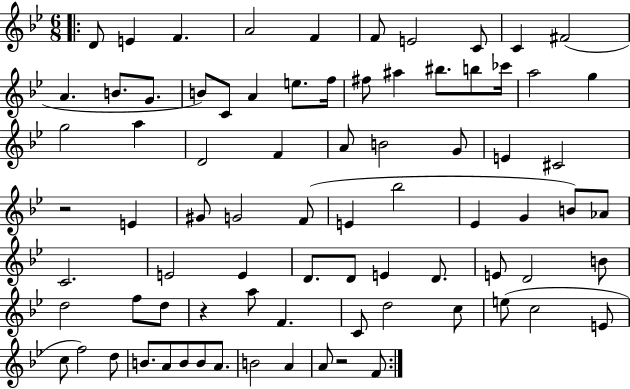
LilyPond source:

{
  \clef treble
  \numericTimeSignature
  \time 6/8
  \key bes \major
  \repeat volta 2 { \bar ".|:" d'8 e'4 f'4. | a'2 f'4 | f'8 e'2 c'8 | c'4 fis'2( | \break a'4. b'8. g'8. | b'8) c'8 a'4 e''8. f''16 | fis''8 ais''4 bis''8. b''8 ces'''16 | a''2 g''4 | \break g''2 a''4 | d'2 f'4 | a'8 b'2 g'8 | e'4 cis'2 | \break r2 e'4 | gis'8 g'2 f'8( | e'4 bes''2 | ees'4 g'4 b'8) aes'8 | \break c'2. | e'2 e'4 | d'8. d'8 e'4 d'8. | e'8 d'2 b'8 | \break d''2 f''8 d''8 | r4 a''8 f'4. | c'8 d''2 c''8 | e''8( c''2 e'8 | \break c''8 f''2) d''8 | b'8. a'8 b'8 b'8 a'8. | b'2 a'4 | a'8 r2 f'8 | \break }
}